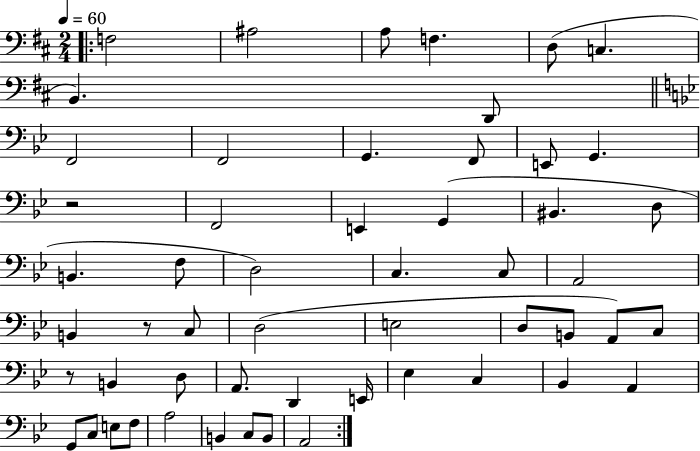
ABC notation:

X:1
T:
M:2/4
L:1/8
Q:1/4=60
K:D clef=bass
|: =F,4 | ^A,4 | A, =F,3 | (D, =C,3 |
B,,3) D,, ||
K:Bb clef=bass
F,,4 | F,,4 | G,,3 F,, | =E,, G,,3 |
z4 | F,,4 | =E,,2 (G,,2 | ^B,,3 D, |
=B,,3 F, | D,4) | C,3 C, | A,,4 |
=B,,2 z C, | (D,4 | =E,4 | D, =B,, A,,) C, |
z =B,,2 D, | A,,3/2 D,,2 =E,,/2 | E,2 C,2 | B,,2 A,,2 |
G,, C, =E, F, | A,4 | =B,,2 C, =B,, | A,,4 :|